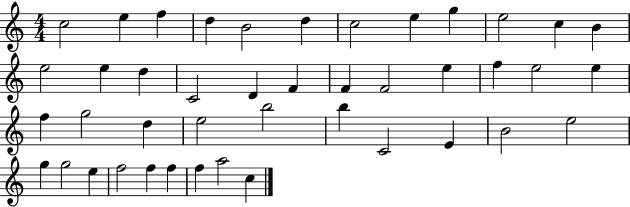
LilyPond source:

{
  \clef treble
  \numericTimeSignature
  \time 4/4
  \key c \major
  c''2 e''4 f''4 | d''4 b'2 d''4 | c''2 e''4 g''4 | e''2 c''4 b'4 | \break e''2 e''4 d''4 | c'2 d'4 f'4 | f'4 f'2 e''4 | f''4 e''2 e''4 | \break f''4 g''2 d''4 | e''2 b''2 | b''4 c'2 e'4 | b'2 e''2 | \break g''4 g''2 e''4 | f''2 f''4 f''4 | f''4 a''2 c''4 | \bar "|."
}